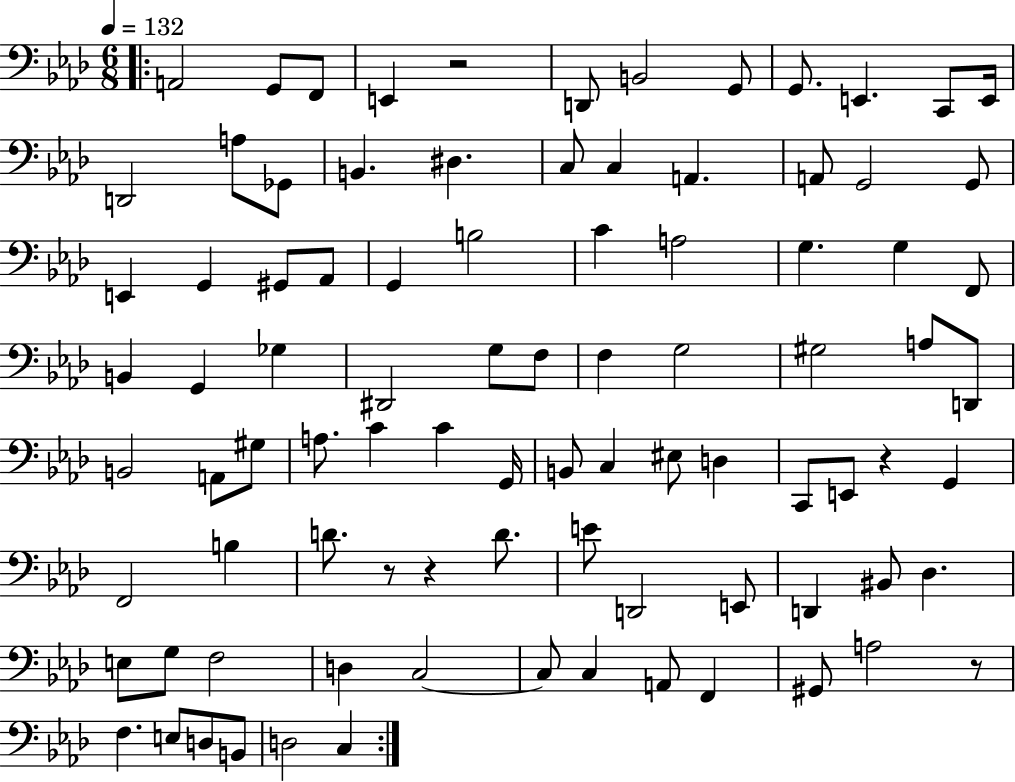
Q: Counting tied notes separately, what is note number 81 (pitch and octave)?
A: E3